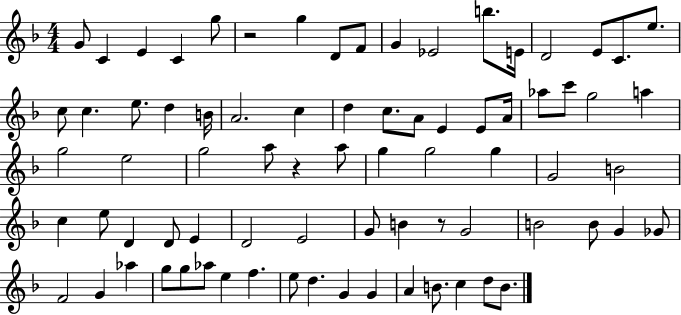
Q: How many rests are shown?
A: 3